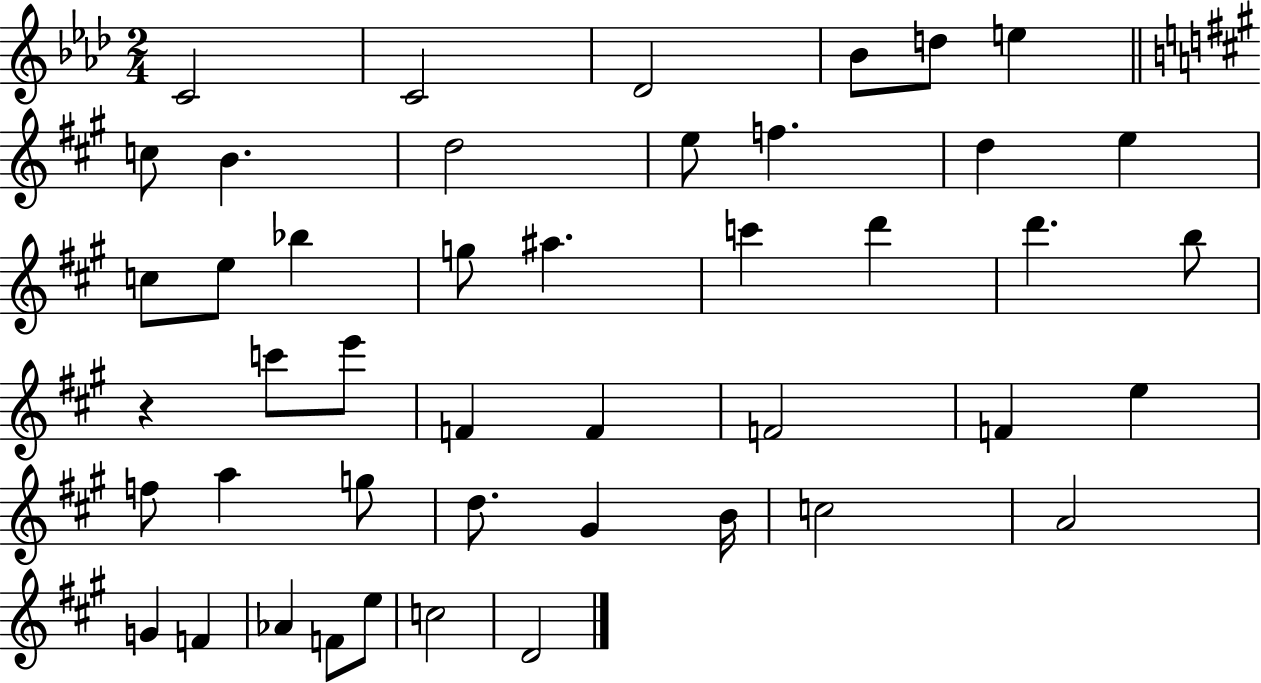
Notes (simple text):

C4/h C4/h Db4/h Bb4/e D5/e E5/q C5/e B4/q. D5/h E5/e F5/q. D5/q E5/q C5/e E5/e Bb5/q G5/e A#5/q. C6/q D6/q D6/q. B5/e R/q C6/e E6/e F4/q F4/q F4/h F4/q E5/q F5/e A5/q G5/e D5/e. G#4/q B4/s C5/h A4/h G4/q F4/q Ab4/q F4/e E5/e C5/h D4/h